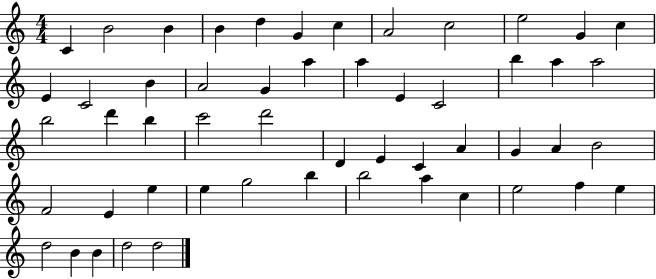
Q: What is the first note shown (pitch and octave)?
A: C4